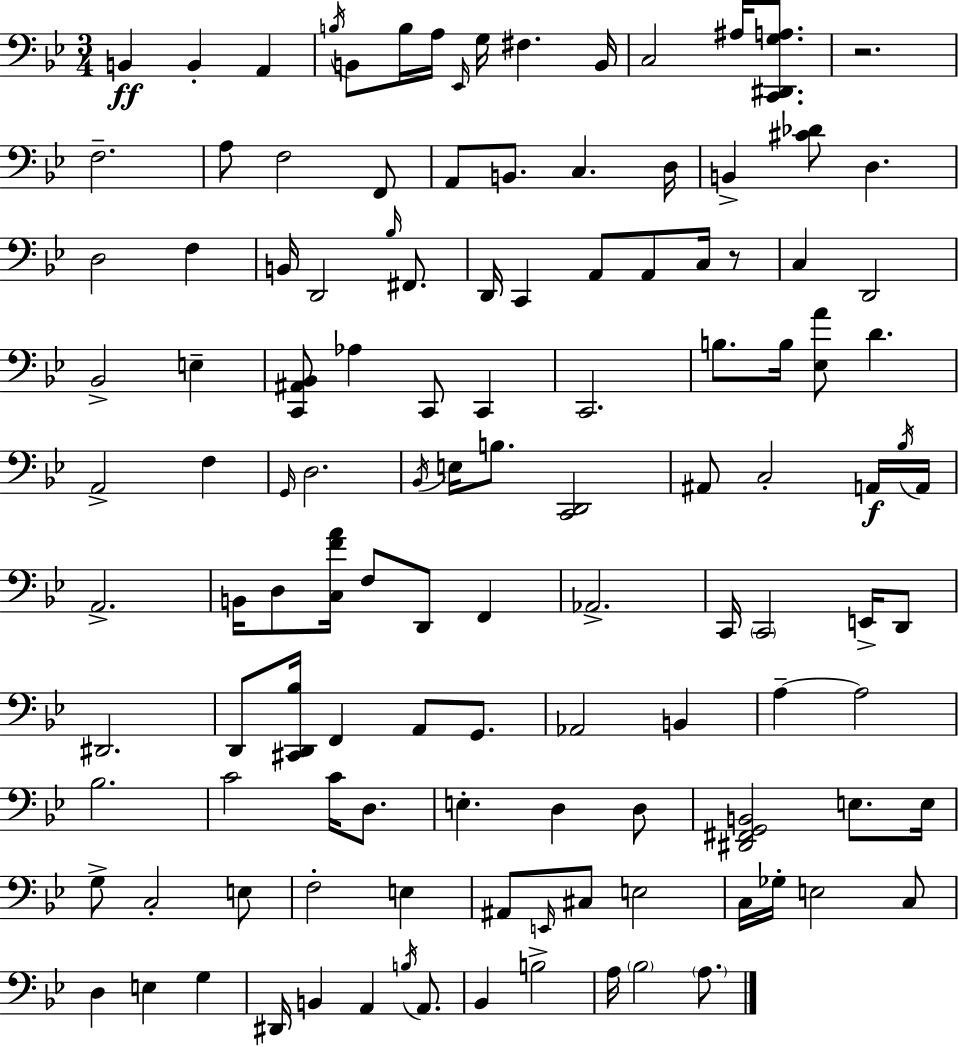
{
  \clef bass
  \numericTimeSignature
  \time 3/4
  \key bes \major
  b,4\ff b,4-. a,4 | \acciaccatura { b16 } b,8 b16 a16 \grace { ees,16 } g16 fis4. b,16 | c2 ais16 <c, dis, g a>8. | r2. | \break f2.-- | a8 f2 f,8 | a,8 b,8. c4. d16 | b,4-> <cis' des'>8 d4. | \break d2 f4 | b,16 d,2 \grace { bes16 } fis,8. | d,16 c,4 a,8 a,8 c16 r8 | c4 d,2 | \break bes,2-> e4-- | <c, ais, bes,>8 aes4 c,8 c,4 | c,2. | b8. b16 <ees a'>8 d'4. | \break a,2-> f4 | \grace { g,16 } d2. | \acciaccatura { bes,16 } e16 b8. <c, d,>2 | ais,8 c2-. a,16\f \acciaccatura { bes16 } a,16 | \break a,2.-> | b,16 d8 <c f' a'>16 f8 d,8 f,4 | aes,2.-> | c,16 \parenthesize c,2 e,16-> d,8 | \break dis,2. | d,8 <cis, d, bes>16 f,4 a,8 g,8. | aes,2 b,4 | a4--~ a2 | \break bes2. | c'2 c'16 d8. | e4.-. d4 d8 | <dis, fis, g, b,>2 e8. e16 | \break g8-> c2-. e8 | f2-. e4 | ais,8 \grace { e,16 } cis8 e2 | c16 ges16-. e2 c8 | \break d4 e4 g4 | dis,16 b,4 a,4 \acciaccatura { b16 } a,8. | bes,4 b2-> | a16 \parenthesize bes2 \parenthesize a8. | \break \bar "|."
}